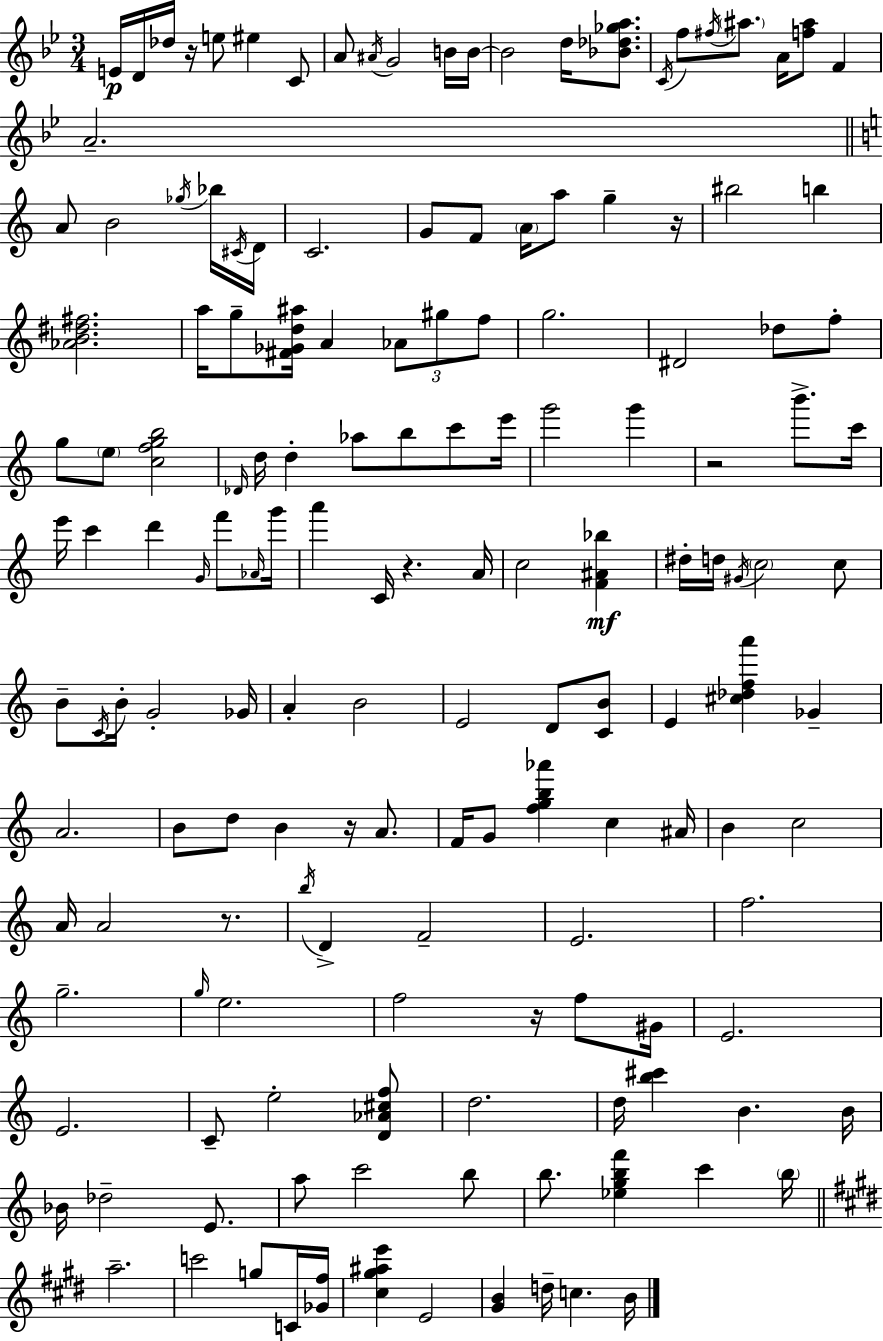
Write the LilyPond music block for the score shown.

{
  \clef treble
  \numericTimeSignature
  \time 3/4
  \key bes \major
  e'16\p d'16 des''16 r16 e''8 eis''4 c'8 | a'8 \acciaccatura { ais'16 } g'2 b'16 b'16~ | b'2 d''16 <bes' des'' ges'' a''>8. | \acciaccatura { c'16 } f''8 \acciaccatura { fis''16 } \parenthesize ais''8. a'16 <f'' ais''>8 f'4 | \break a'2.-- | \bar "||" \break \key c \major a'8 b'2 \acciaccatura { ges''16 } bes''16 \acciaccatura { cis'16 } d'16 | c'2. | g'8 f'8 \parenthesize a'16 a''8 g''4-- r16 | bis''2 b''4 | \break <aes' b' dis'' fis''>2. | a''16 g''8-- <fis' ges' d'' ais''>16 a'4 \tuplet 3/2 { aes'8 gis''8 f''8 } | g''2. | dis'2 des''8 f''8-. | \break g''8 \parenthesize e''8 <c'' f'' g'' b''>2 | \grace { des'16 } d''16 d''4-. aes''8 b''8 c'''8 e'''16 | g'''2 g'''4 | r2 b'''8.-> c'''16 | \break e'''16 c'''4 d'''4 \grace { g'16 } f'''8 \grace { aes'16 } g'''16 | a'''4 c'16 r4. a'16 | c''2 <f' ais' bes''>4\mf | dis''16-. d''16 \acciaccatura { gis'16 } \parenthesize c''2 c''8 | \break b'8-- \acciaccatura { c'16 } b'16-. g'2-. ges'16 | a'4-. b'2 | e'2 d'8 <c' b'>8 | e'4 <cis'' des'' f'' a'''>4 ges'4-- | \break a'2. | b'8 d''8 b'4 r16 a'8. | f'16 g'8 <f'' g'' b'' aes'''>4 c''4 ais'16 | b'4 c''2 | \break a'16 a'2 r8. | \acciaccatura { b''16 } d'4-> f'2-- | e'2. | f''2. | \break g''2.-- | \grace { g''16 } e''2. | f''2 r16 f''8 gis'16 | e'2. | \break e'2. | c'8-- e''2-. <d' aes' cis'' f''>8 | d''2. | d''16 <b'' cis'''>4 b'4. b'16 | \break bes'16 des''2-- e'8. | a''8 c'''2 b''8 | b''8. <ees'' g'' b'' f'''>4 c'''4 \parenthesize b''16 | \bar "||" \break \key e \major a''2.-- | c'''2 g''8 c'16 <ges' fis''>16 | <cis'' gis'' ais'' e'''>4 e'2 | <gis' b'>4 d''16-- c''4. b'16 | \break \bar "|."
}